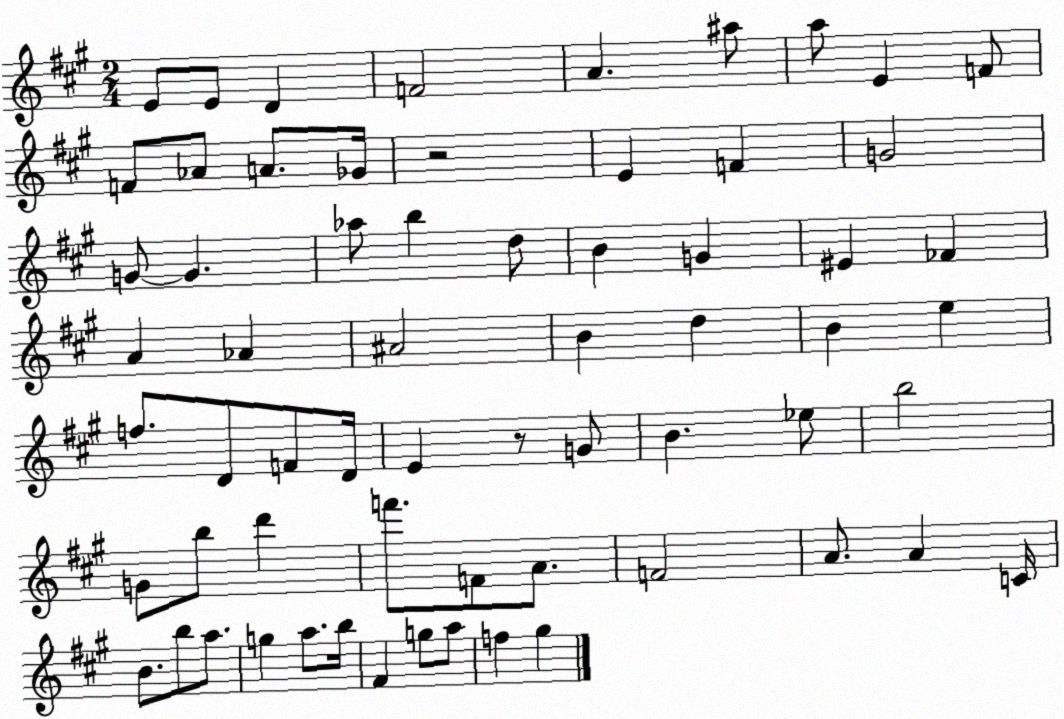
X:1
T:
M:2/4
L:1/8
K:A
E E D2 | =F4 | A3 ^a | a E2 =F |
=F _A =A3/2 _G/2 | z4 | E2 =F2 | =G4 |
=G- =G3 | _a b2 d | B2 =G2 | ^E2 _F2 |
A2 _A2 | ^A4 | B2 d2 | B2 e2 |
=f3/2 D =F D/2 | E2 z =G | B3 _e | b4 |
=G b d'2 | =f'3/2 =F A3/2 | =F4 | A3/2 A2 =C/2 |
B3/2 b a3/2 | =g2 a3/2 b/2 | F2 =g a | =f2 g2 |]